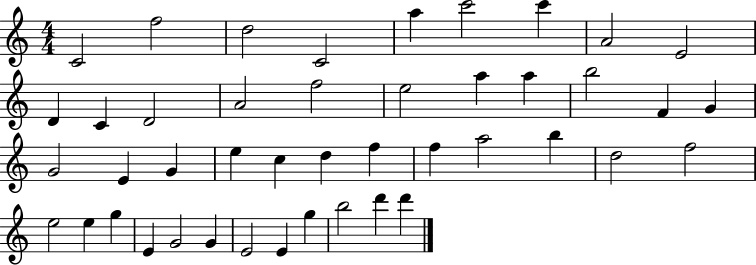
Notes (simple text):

C4/h F5/h D5/h C4/h A5/q C6/h C6/q A4/h E4/h D4/q C4/q D4/h A4/h F5/h E5/h A5/q A5/q B5/h F4/q G4/q G4/h E4/q G4/q E5/q C5/q D5/q F5/q F5/q A5/h B5/q D5/h F5/h E5/h E5/q G5/q E4/q G4/h G4/q E4/h E4/q G5/q B5/h D6/q D6/q